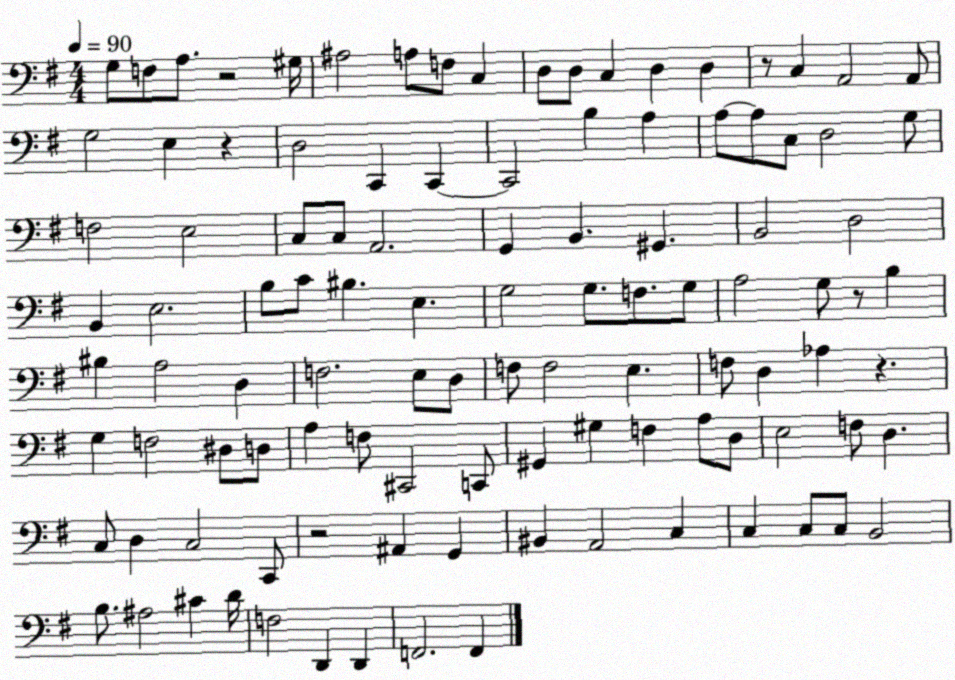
X:1
T:
M:4/4
L:1/8
Q:1/4=90
K:G clef=bass
G, =F, A,3/2 z4 ^G,/2 | ^A,4 =A, =F, C,2 | D, D, C,2 D,2 D,2 | z C,2 A,,4 A,, |
G,4 E,2 z2 | D,4 C,,2 C,,2- | C,,4 B,2 A,2 | A,- A, C, D,4 G, |
=F,4 E,4 | C, C, A,,6 | G,,2 B,,3 ^G,,3 | B,,4 D,4 |
B,,2 E,6 | B, C ^B,3 E,3 | G,4 G,3/2 =F,3/2 G, | A,4 G, z B,2 |
^B,2 A,4 D,2 | =F,6 E, D, | =F, =F,4 E,3 | =F, D,2 _A,2 z3 |
G,2 =F,4 ^D, =D, | A,2 =F, ^C,,4 =C,, | ^G,,2 ^G,2 =F,2 A, D, | E,4 =F, D,3 |
C, D,2 C,4 C,, | z4 ^A,,2 G,,2 | ^B,,2 A,,4 C,2 | C,2 C, C, B,,4 |
B,3/2 ^A,4 ^C2 D/2 | =F,4 D,,2 D,,2 | =F,,6 =F,,2 |]